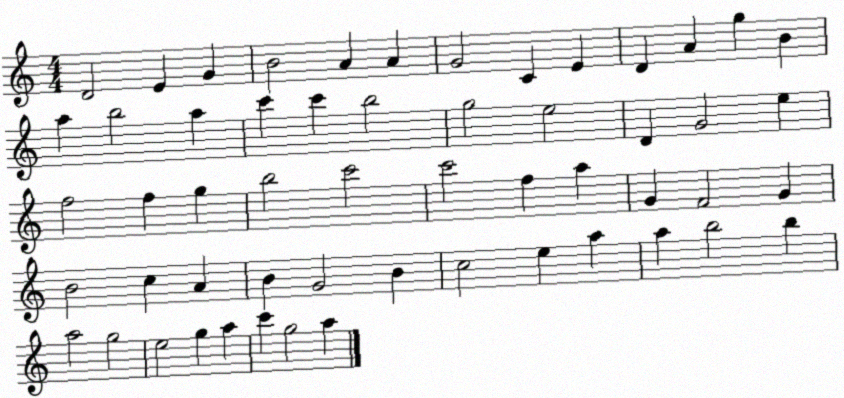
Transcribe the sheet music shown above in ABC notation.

X:1
T:
M:4/4
L:1/8
K:C
D4 E2 G2 | B4 A2 A2 | G4 C2 E2 | D2 A2 g2 B2 |
a2 b4 a2 | c'2 c'2 b4 | g4 e4 | D2 G4 e2 |
f4 f2 g2 | b4 c'4 | c'4 f2 a2 | G2 F4 G2 |
B4 c2 A2 | B2 G4 B2 | c4 e2 a2 | a2 b4 b2 |
a4 g4 | e4 g2 a2 | c'2 g4 a2 |]